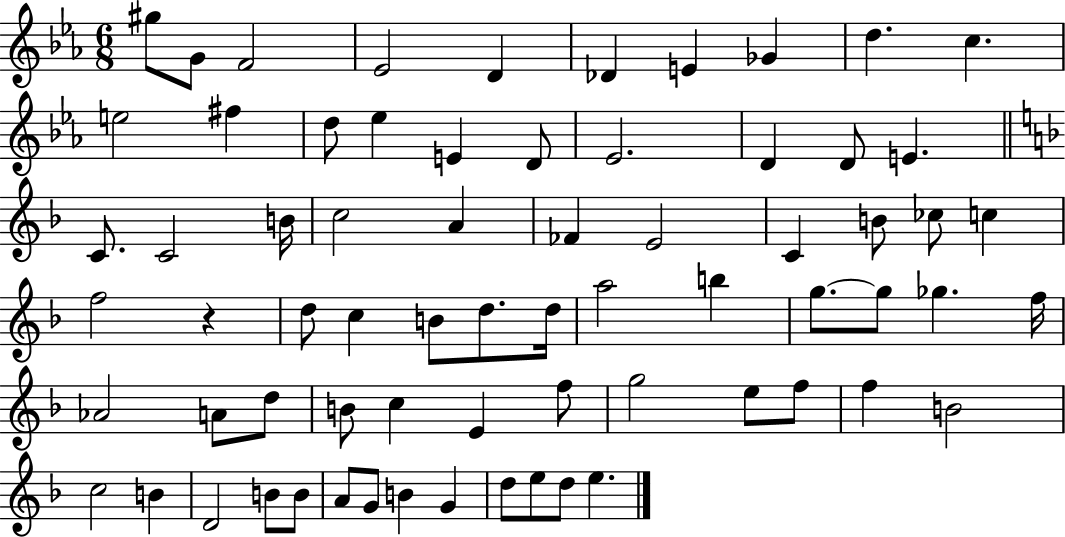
G#5/e G4/e F4/h Eb4/h D4/q Db4/q E4/q Gb4/q D5/q. C5/q. E5/h F#5/q D5/e Eb5/q E4/q D4/e Eb4/h. D4/q D4/e E4/q. C4/e. C4/h B4/s C5/h A4/q Fb4/q E4/h C4/q B4/e Cb5/e C5/q F5/h R/q D5/e C5/q B4/e D5/e. D5/s A5/h B5/q G5/e. G5/e Gb5/q. F5/s Ab4/h A4/e D5/e B4/e C5/q E4/q F5/e G5/h E5/e F5/e F5/q B4/h C5/h B4/q D4/h B4/e B4/e A4/e G4/e B4/q G4/q D5/e E5/e D5/e E5/q.